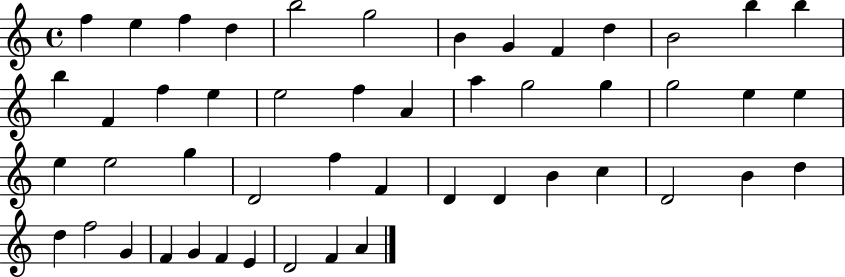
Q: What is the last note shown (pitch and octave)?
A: A4